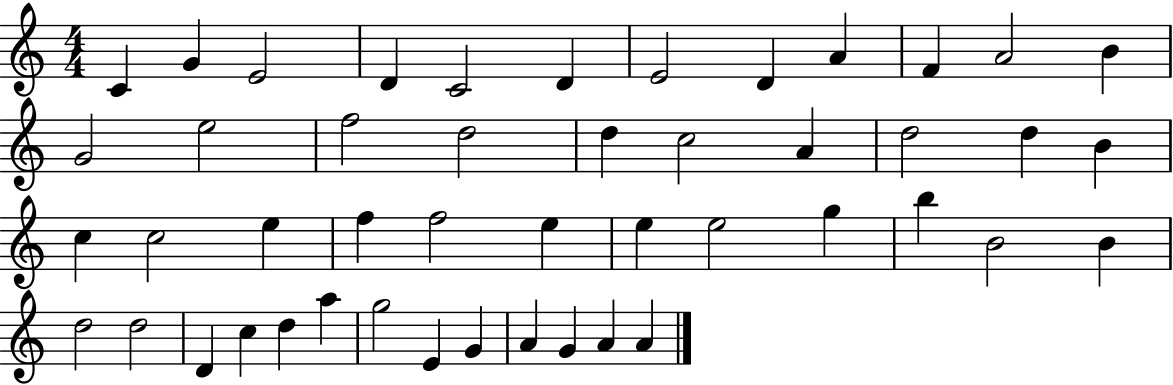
{
  \clef treble
  \numericTimeSignature
  \time 4/4
  \key c \major
  c'4 g'4 e'2 | d'4 c'2 d'4 | e'2 d'4 a'4 | f'4 a'2 b'4 | \break g'2 e''2 | f''2 d''2 | d''4 c''2 a'4 | d''2 d''4 b'4 | \break c''4 c''2 e''4 | f''4 f''2 e''4 | e''4 e''2 g''4 | b''4 b'2 b'4 | \break d''2 d''2 | d'4 c''4 d''4 a''4 | g''2 e'4 g'4 | a'4 g'4 a'4 a'4 | \break \bar "|."
}